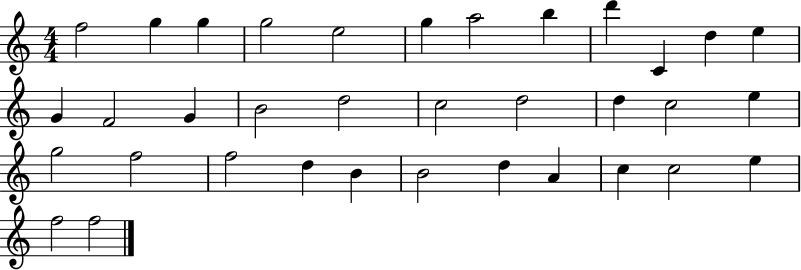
{
  \clef treble
  \numericTimeSignature
  \time 4/4
  \key c \major
  f''2 g''4 g''4 | g''2 e''2 | g''4 a''2 b''4 | d'''4 c'4 d''4 e''4 | \break g'4 f'2 g'4 | b'2 d''2 | c''2 d''2 | d''4 c''2 e''4 | \break g''2 f''2 | f''2 d''4 b'4 | b'2 d''4 a'4 | c''4 c''2 e''4 | \break f''2 f''2 | \bar "|."
}